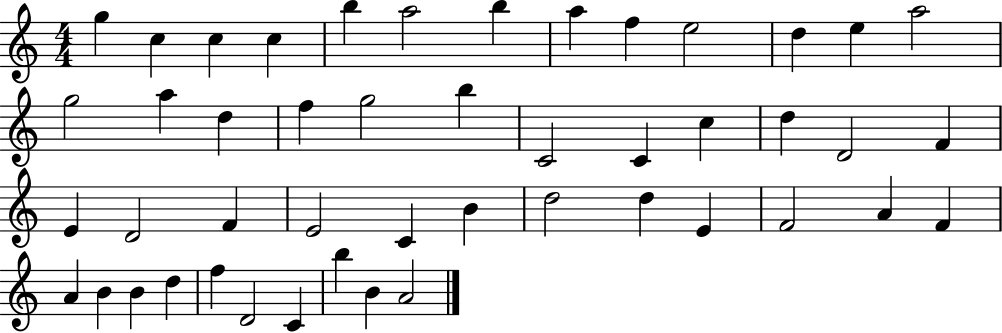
{
  \clef treble
  \numericTimeSignature
  \time 4/4
  \key c \major
  g''4 c''4 c''4 c''4 | b''4 a''2 b''4 | a''4 f''4 e''2 | d''4 e''4 a''2 | \break g''2 a''4 d''4 | f''4 g''2 b''4 | c'2 c'4 c''4 | d''4 d'2 f'4 | \break e'4 d'2 f'4 | e'2 c'4 b'4 | d''2 d''4 e'4 | f'2 a'4 f'4 | \break a'4 b'4 b'4 d''4 | f''4 d'2 c'4 | b''4 b'4 a'2 | \bar "|."
}